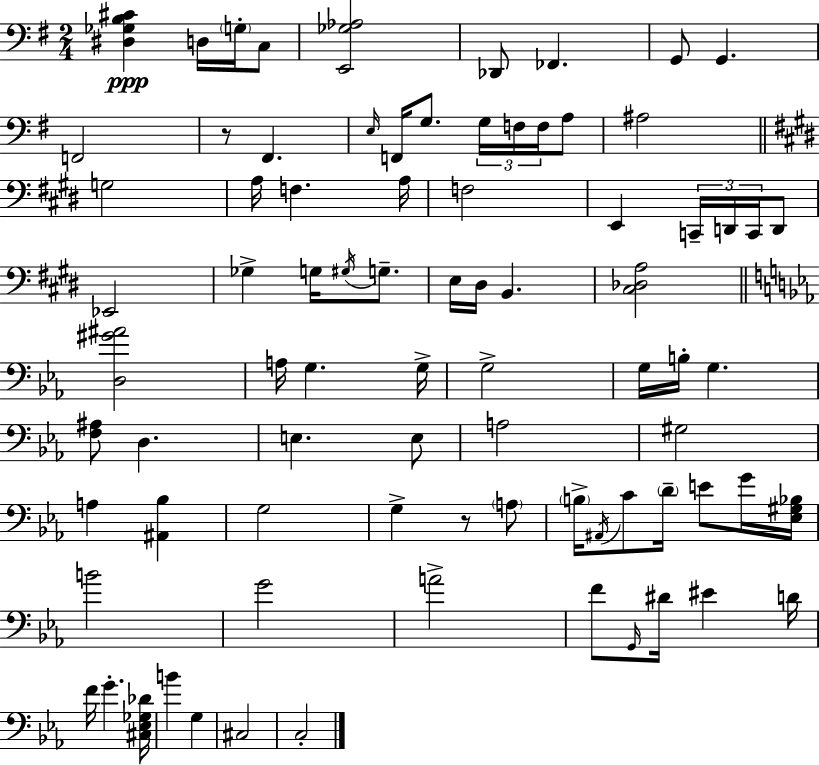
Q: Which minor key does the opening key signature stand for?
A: E minor